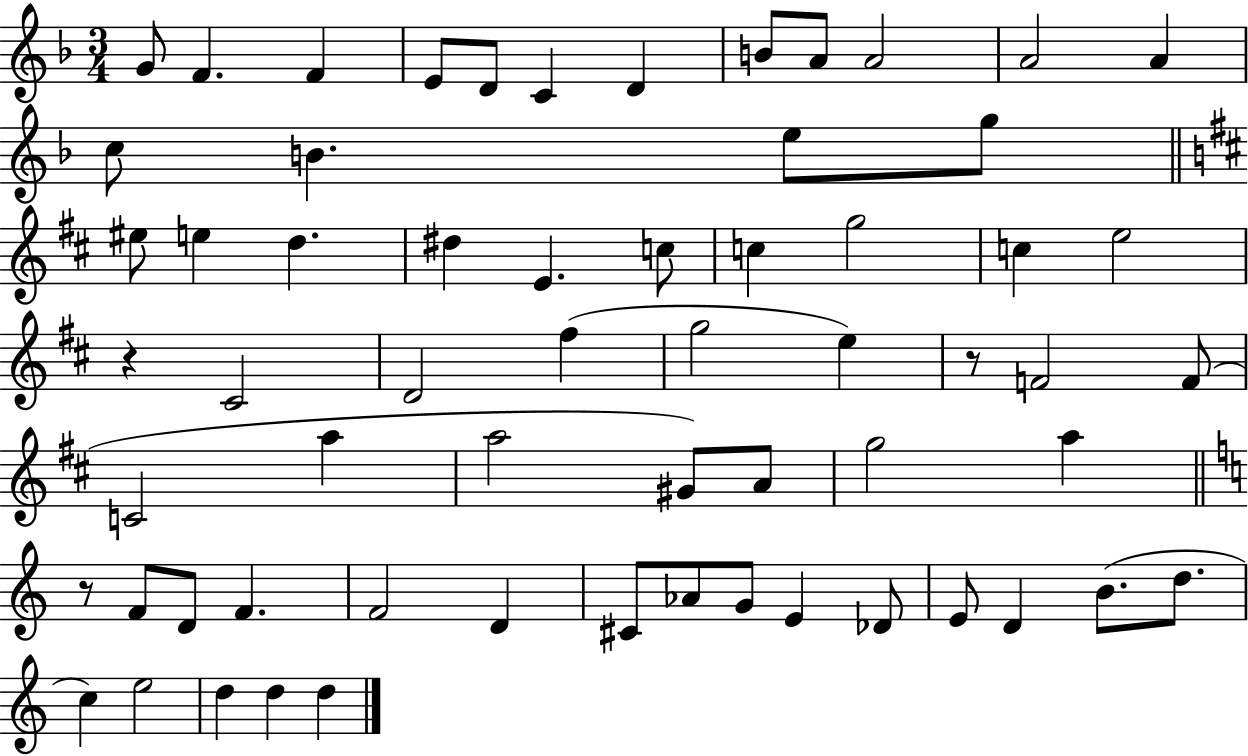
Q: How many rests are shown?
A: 3